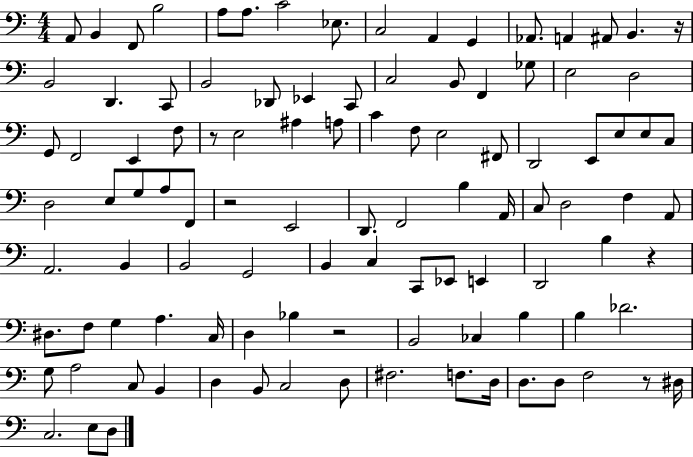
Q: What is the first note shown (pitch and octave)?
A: A2